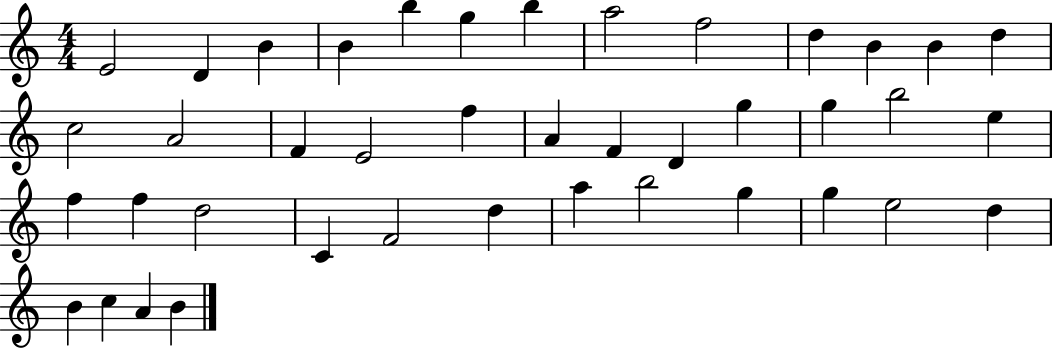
{
  \clef treble
  \numericTimeSignature
  \time 4/4
  \key c \major
  e'2 d'4 b'4 | b'4 b''4 g''4 b''4 | a''2 f''2 | d''4 b'4 b'4 d''4 | \break c''2 a'2 | f'4 e'2 f''4 | a'4 f'4 d'4 g''4 | g''4 b''2 e''4 | \break f''4 f''4 d''2 | c'4 f'2 d''4 | a''4 b''2 g''4 | g''4 e''2 d''4 | \break b'4 c''4 a'4 b'4 | \bar "|."
}